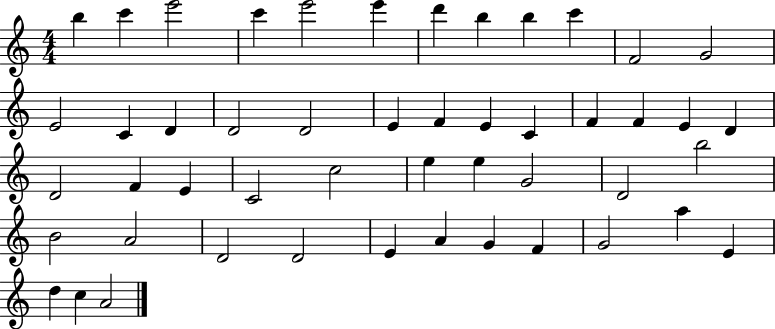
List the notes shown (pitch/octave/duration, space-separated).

B5/q C6/q E6/h C6/q E6/h E6/q D6/q B5/q B5/q C6/q F4/h G4/h E4/h C4/q D4/q D4/h D4/h E4/q F4/q E4/q C4/q F4/q F4/q E4/q D4/q D4/h F4/q E4/q C4/h C5/h E5/q E5/q G4/h D4/h B5/h B4/h A4/h D4/h D4/h E4/q A4/q G4/q F4/q G4/h A5/q E4/q D5/q C5/q A4/h